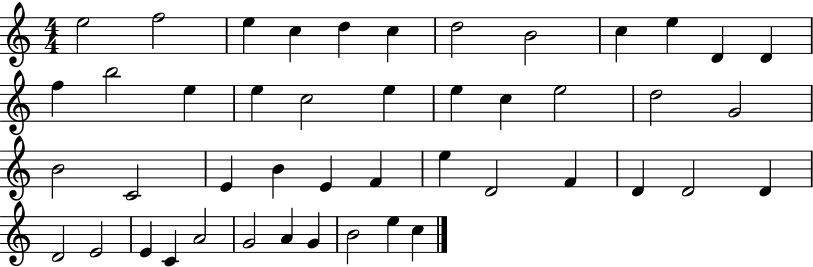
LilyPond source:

{
  \clef treble
  \numericTimeSignature
  \time 4/4
  \key c \major
  e''2 f''2 | e''4 c''4 d''4 c''4 | d''2 b'2 | c''4 e''4 d'4 d'4 | \break f''4 b''2 e''4 | e''4 c''2 e''4 | e''4 c''4 e''2 | d''2 g'2 | \break b'2 c'2 | e'4 b'4 e'4 f'4 | e''4 d'2 f'4 | d'4 d'2 d'4 | \break d'2 e'2 | e'4 c'4 a'2 | g'2 a'4 g'4 | b'2 e''4 c''4 | \break \bar "|."
}